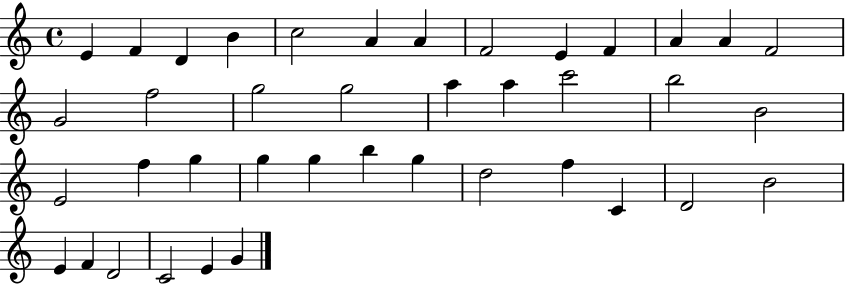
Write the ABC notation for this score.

X:1
T:
M:C
L:1/8
K:C
E2 F2 D2 B2 | c4 A2 A2 | F4 E2 F2 | A2 A2 F4 |
G4 f4 | g4 g4 | a2 a2 c'4 | b4 B4 |
E4 f2 g2 | g2 g2 b2 g2 | d4 f2 C2 | D4 B4 |
E2 F2 D4 | C4 E2 G2 |]